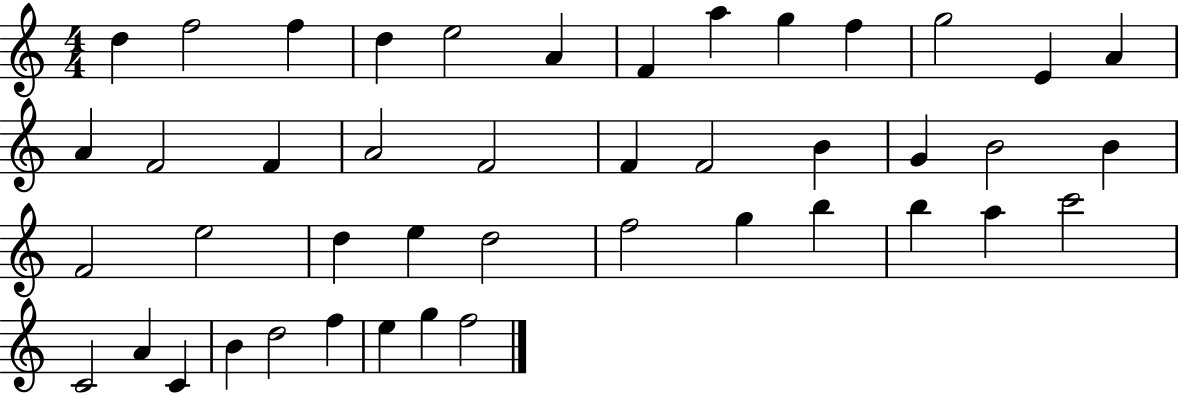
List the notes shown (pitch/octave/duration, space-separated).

D5/q F5/h F5/q D5/q E5/h A4/q F4/q A5/q G5/q F5/q G5/h E4/q A4/q A4/q F4/h F4/q A4/h F4/h F4/q F4/h B4/q G4/q B4/h B4/q F4/h E5/h D5/q E5/q D5/h F5/h G5/q B5/q B5/q A5/q C6/h C4/h A4/q C4/q B4/q D5/h F5/q E5/q G5/q F5/h